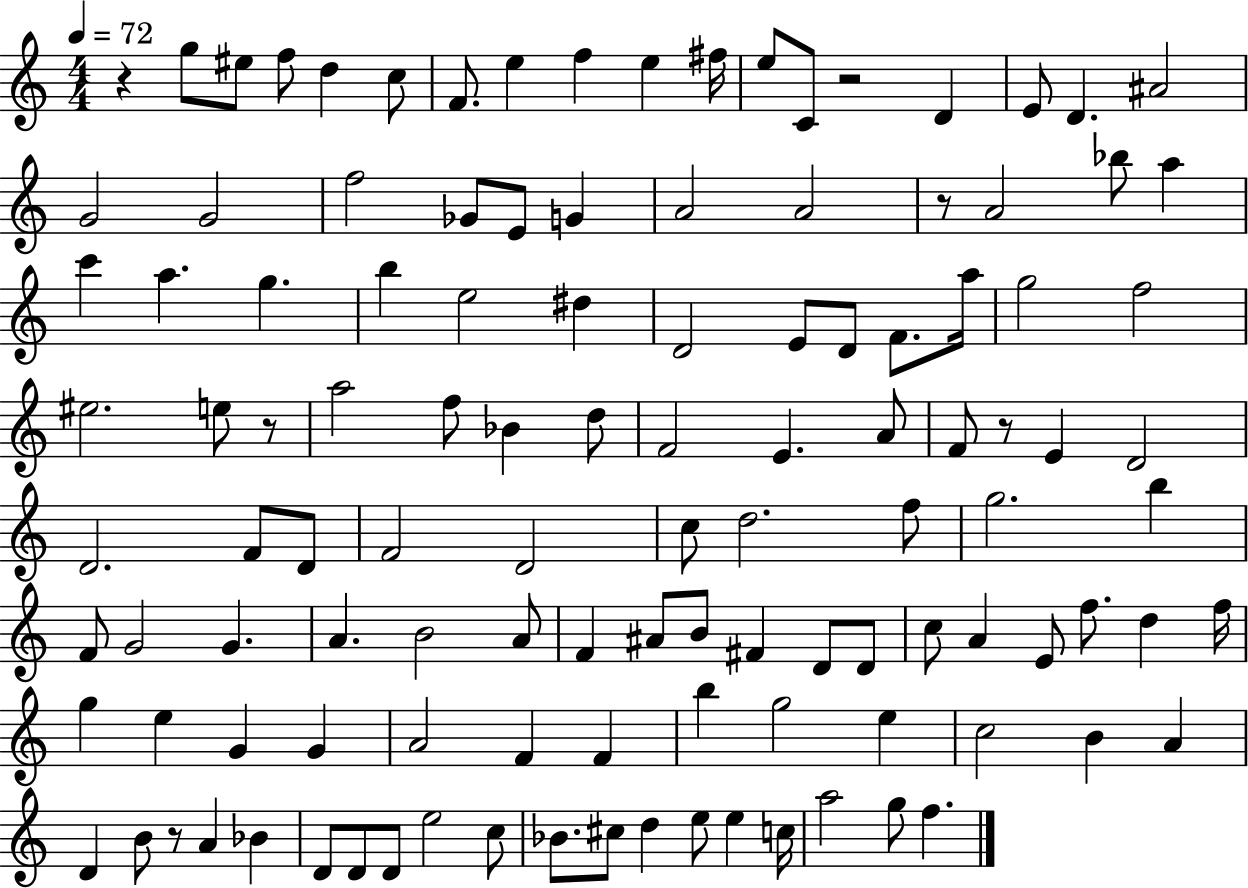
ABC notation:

X:1
T:
M:4/4
L:1/8
Q:1/4=72
K:C
z2 g ^e f d2 c | F3/2 e2 f2 e2 ^f/2 | e C z4 D2 | E D3 ^A4 |
G4 G4 | f4 _G E =G2 | A4 A4 | z A4 _b a2 |
c'2 a3 g3 | b2 e4 ^d2 | D4 E D F3/2 a/2 | g4 f4 |
^e6 =e z | a4 f _B2 d | F4 E3 A | F z E2 D4 |
D6 F D | F4 D4 | c d6 f | g6 b2 |
F G4 G3 | A3 B4 A | F2 ^A B ^F2 D D | c A2 E f3/2 d2 f/2 |
g2 e2 G2 G2 | A4 F2 F2 | b2 g4 e2 | c4 B2 A2 |
D2 B z A2 _B2 | D D D e4 c | _B3/2 ^c d2 e e2 =c/2 | a4 g f3 |]